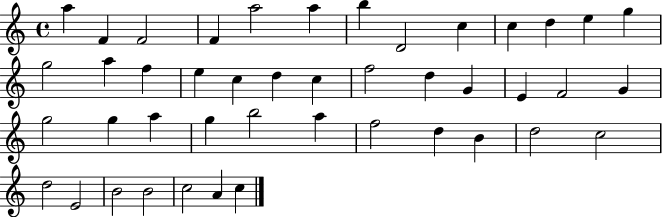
{
  \clef treble
  \time 4/4
  \defaultTimeSignature
  \key c \major
  a''4 f'4 f'2 | f'4 a''2 a''4 | b''4 d'2 c''4 | c''4 d''4 e''4 g''4 | \break g''2 a''4 f''4 | e''4 c''4 d''4 c''4 | f''2 d''4 g'4 | e'4 f'2 g'4 | \break g''2 g''4 a''4 | g''4 b''2 a''4 | f''2 d''4 b'4 | d''2 c''2 | \break d''2 e'2 | b'2 b'2 | c''2 a'4 c''4 | \bar "|."
}